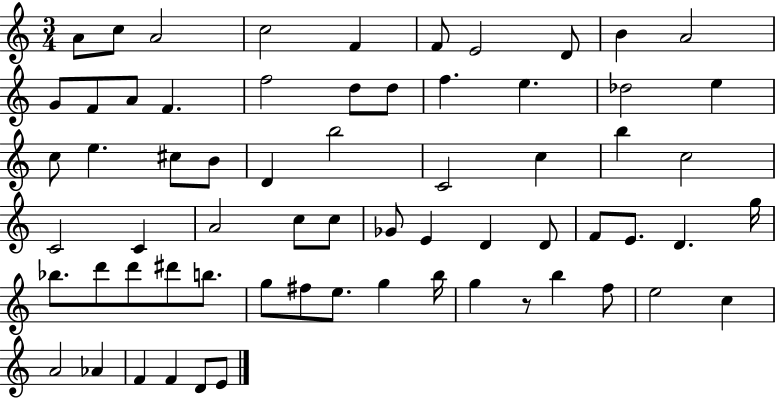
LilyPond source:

{
  \clef treble
  \numericTimeSignature
  \time 3/4
  \key c \major
  a'8 c''8 a'2 | c''2 f'4 | f'8 e'2 d'8 | b'4 a'2 | \break g'8 f'8 a'8 f'4. | f''2 d''8 d''8 | f''4. e''4. | des''2 e''4 | \break c''8 e''4. cis''8 b'8 | d'4 b''2 | c'2 c''4 | b''4 c''2 | \break c'2 c'4 | a'2 c''8 c''8 | ges'8 e'4 d'4 d'8 | f'8 e'8. d'4. g''16 | \break bes''8. d'''8 d'''8 dis'''8 b''8. | g''8 fis''8 e''8. g''4 b''16 | g''4 r8 b''4 f''8 | e''2 c''4 | \break a'2 aes'4 | f'4 f'4 d'8 e'8 | \bar "|."
}